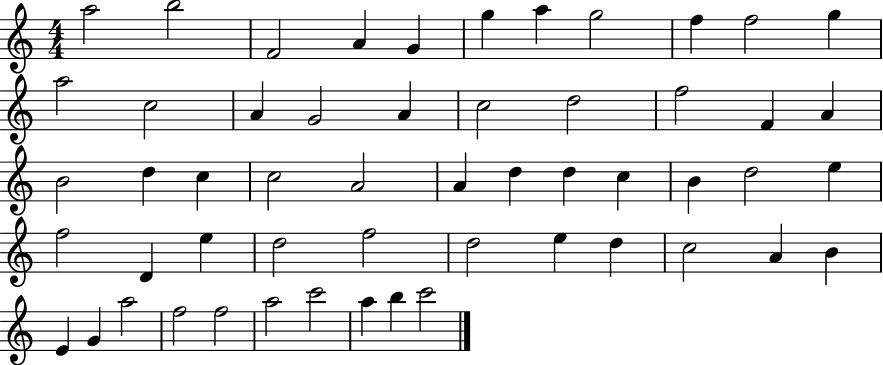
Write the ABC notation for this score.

X:1
T:
M:4/4
L:1/8
K:C
a4 b4 | F4 A2 G2 | g2 a2 g4 | f2 f4 g2 |
a4 c4 | A2 G4 A2 | c4 d4 | f4 F2 A2 |
B4 d2 c2 | c4 A4 | A2 d2 d2 c2 | B2 d4 e2 |
f4 D2 e2 | d4 f4 | d4 e2 d2 | c4 A2 B2 |
E2 G2 a4 | f4 f4 | a4 c'4 | a2 b2 c'4 |]